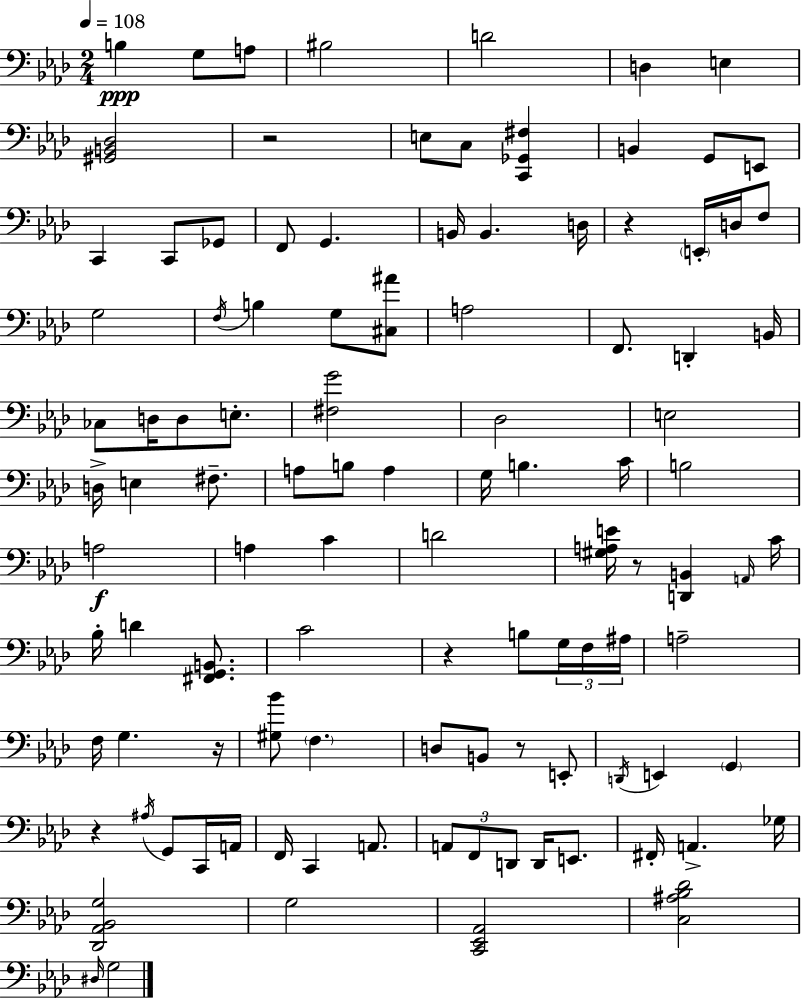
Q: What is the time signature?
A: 2/4